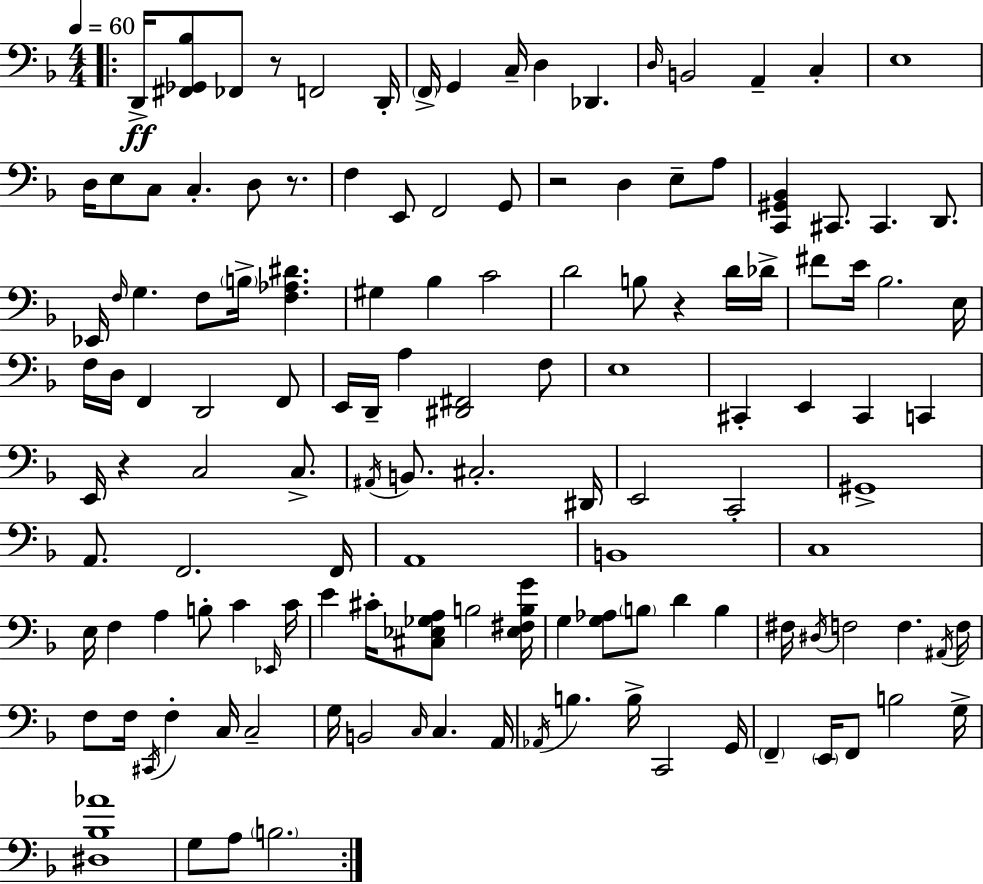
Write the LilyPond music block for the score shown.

{
  \clef bass
  \numericTimeSignature
  \time 4/4
  \key f \major
  \tempo 4 = 60
  \repeat volta 2 { \bar ".|:" d,16->\ff <fis, ges, bes>8 fes,8 r8 f,2 d,16-. | \parenthesize f,16-> g,4 c16-- d4 des,4. | \grace { d16 } b,2 a,4-- c4-. | e1 | \break d16 e8 c8 c4.-. d8 r8. | f4 e,8 f,2 g,8 | r2 d4 e8-- a8 | <c, gis, bes,>4 cis,8. cis,4. d,8. | \break ees,16 \grace { f16 } g4. f8 \parenthesize b16-> <f aes dis'>4. | gis4 bes4 c'2 | d'2 b8 r4 d'16 des'16-> | fis'8 e'16 bes2. e16 | \break f16 d16 f,4 d,2 f,8 | e,16 d,16-- a4 <dis, fis,>2 f8 | e1 | cis,4-. e,4 cis,4 c,4 | \break e,16 r4 c2 c8.-> | \acciaccatura { ais,16 } b,8. cis2.-. dis,16 | e,2 c,2-. | gis,1-> | \break a,8. f,2. f,16 | a,1 | b,1 | c1 | \break e16 f4 a4 b8-. c'4 \grace { ees,16 } c'16 | e'4 cis'16-. <cis ees ges a>8 b2 <ees fis b g'>16 | g4 <g aes>8 \parenthesize b8 d'4 b4 | fis16 \acciaccatura { dis16 } f2 f4. \acciaccatura { ais,16 } f16 | \break f8 f16 \acciaccatura { cis,16 } f4-. c16 c2-- | g16 b,2 \grace { c16 } c4. a,16 | \acciaccatura { aes,16 } b4. b16-> c,2 g,16 | \parenthesize f,4-- \parenthesize e,16 f,8 b2 g16-> | \break <dis bes aes'>1 | g8 a8 \parenthesize b2. | }
}